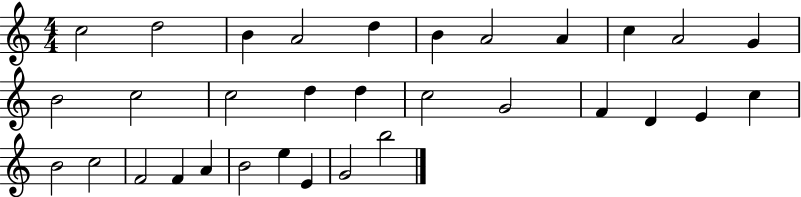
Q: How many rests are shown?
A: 0